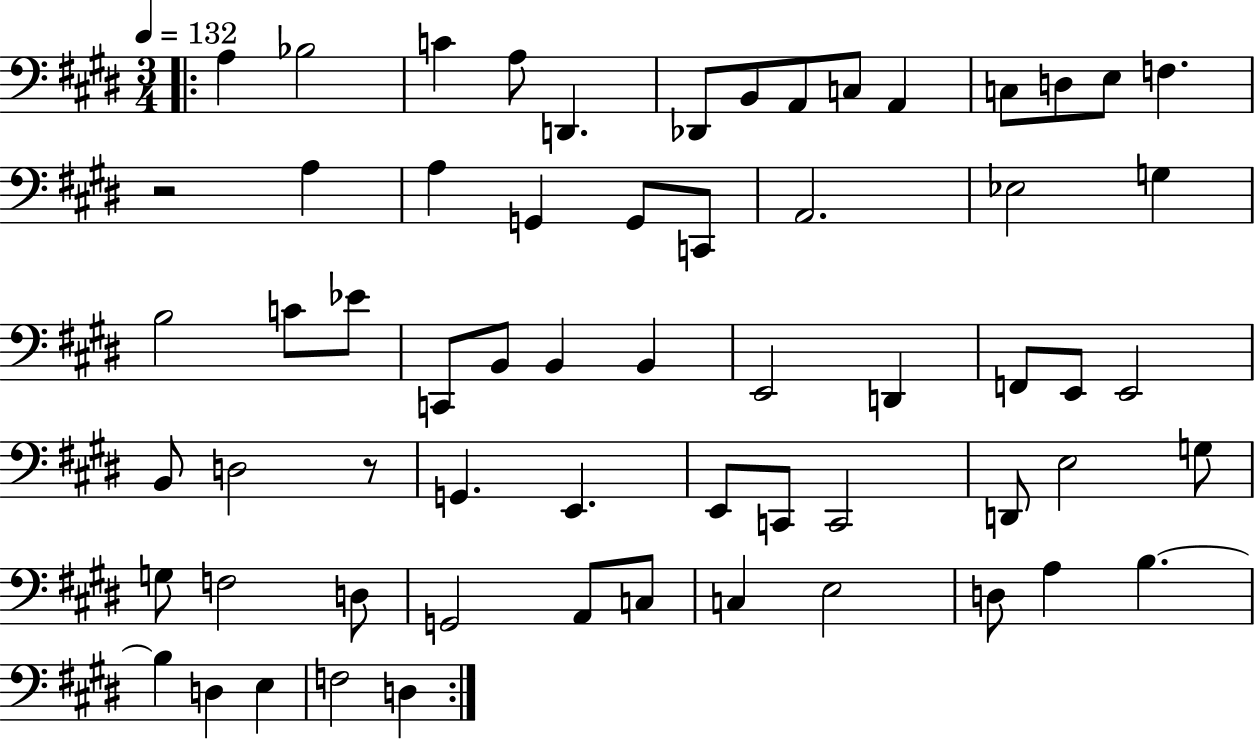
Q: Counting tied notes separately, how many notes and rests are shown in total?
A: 62